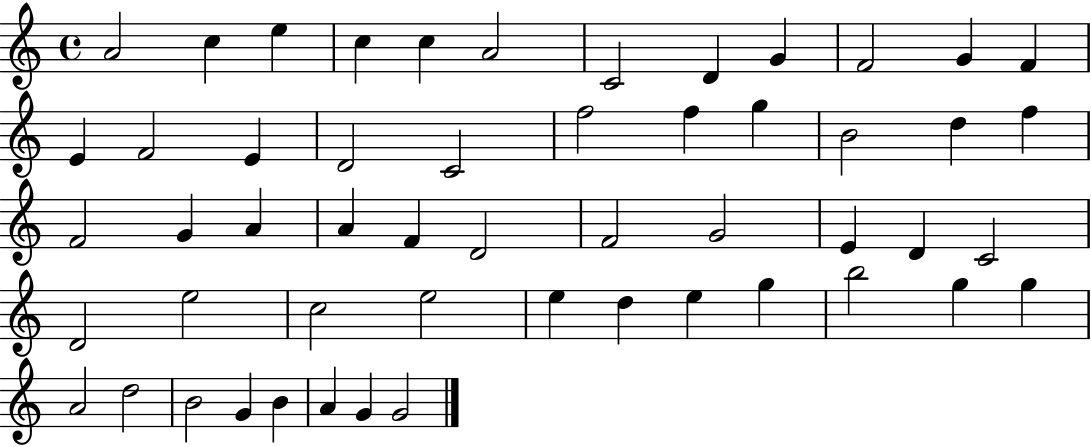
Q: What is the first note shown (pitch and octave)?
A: A4